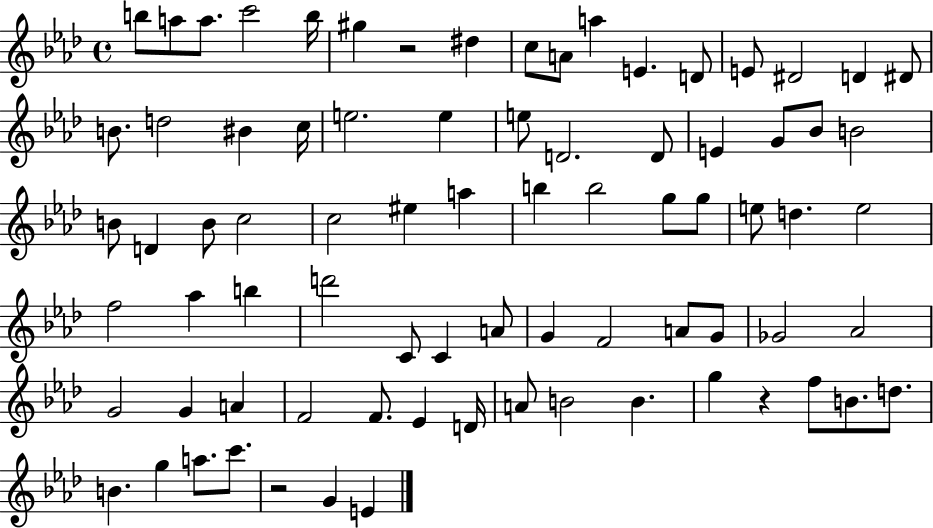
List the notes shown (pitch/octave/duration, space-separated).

B5/e A5/e A5/e. C6/h B5/s G#5/q R/h D#5/q C5/e A4/e A5/q E4/q. D4/e E4/e D#4/h D4/q D#4/e B4/e. D5/h B#4/q C5/s E5/h. E5/q E5/e D4/h. D4/e E4/q G4/e Bb4/e B4/h B4/e D4/q B4/e C5/h C5/h E#5/q A5/q B5/q B5/h G5/e G5/e E5/e D5/q. E5/h F5/h Ab5/q B5/q D6/h C4/e C4/q A4/e G4/q F4/h A4/e G4/e Gb4/h Ab4/h G4/h G4/q A4/q F4/h F4/e. Eb4/q D4/s A4/e B4/h B4/q. G5/q R/q F5/e B4/e. D5/e. B4/q. G5/q A5/e. C6/e. R/h G4/q E4/q